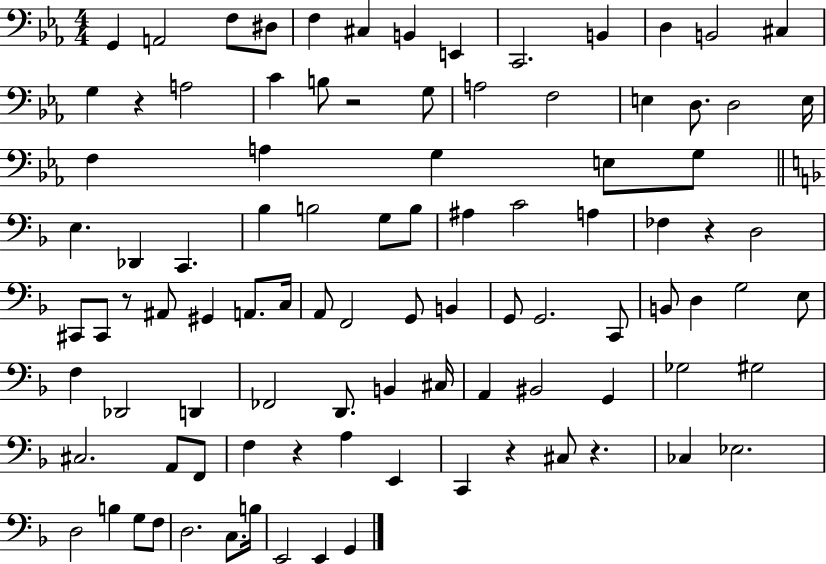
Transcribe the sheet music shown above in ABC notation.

X:1
T:
M:4/4
L:1/8
K:Eb clef=bass
G,,2 =A,,4 F, ^D, | F,2 ^C,2 =B,,2 =E,,2 | C,,6 =B,,2 | D,2 =B,,4 ^C,2 |
G,2 z2 =A,4 | C2 =B, z4 G, | =A,4 F,4 | =E,2 D,3/2 D,4 =E,/2 |
F,2 =A,2 G,2 =E, G, ||
K:F clef=bass
E,3 _D,,2 C,,3 | B,2 =B,4 G, =B, | ^A,2 C4 =A,2 | _F,2 z2 D,4 |
^C,, ^C,, z ^A,, ^G,,2 =A,,3/2 =C,/2 | A,, F,,4 G,, =B,,2 | G,, G,,6 C,, | =B,, D,2 G,4 E, |
F,2 _D,,4 =D,,2 | _F,,4 D,,3/2 =B,,2 ^C,/2 | A,,2 ^B,,4 G,,2 | _G,4 ^G,4 |
^C,6 A,, F,, | F,2 z2 A,2 E,,2 | C,,2 z2 ^C, z3 | _C,2 _E,6 |
D,4 =B,2 G, F, | D,6 C,3/2 =B,/2 | E,,4 E,,2 G,,2 |]